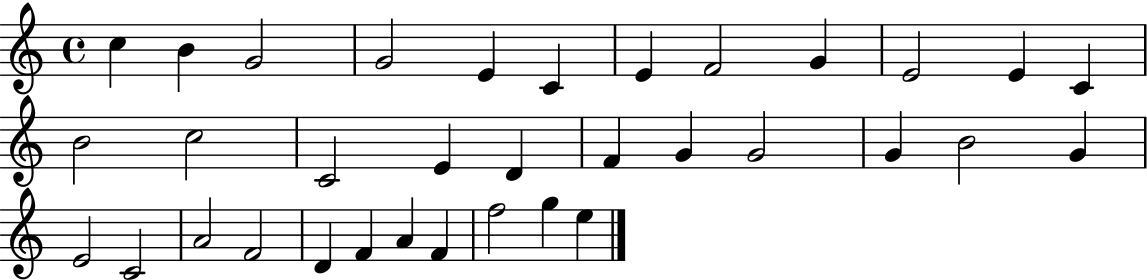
X:1
T:
M:C
L:1/8
K:C
c2 B2 G4 | G4 E2 C2 | E2 F4 G2 | E4 E2 C2 |
B4 c4 | C4 E2 D2 | F2 G2 G4 | G2 B4 G2 |
E4 C4 | A4 F4 | D2 F2 A2 F2 | f4 g2 e2 |]